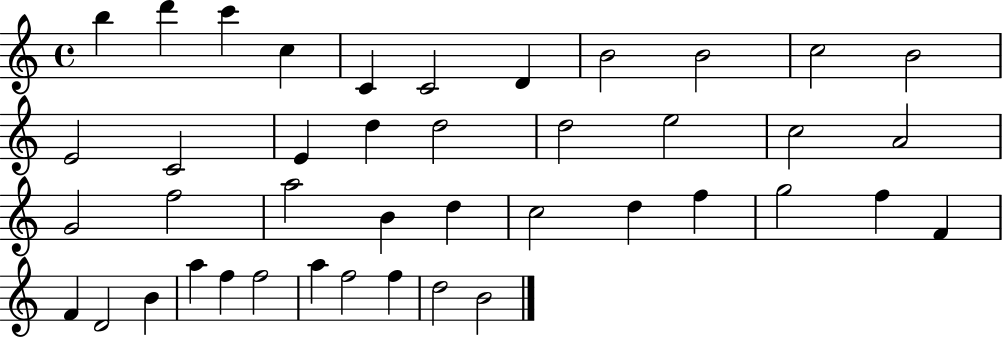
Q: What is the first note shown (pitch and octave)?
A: B5